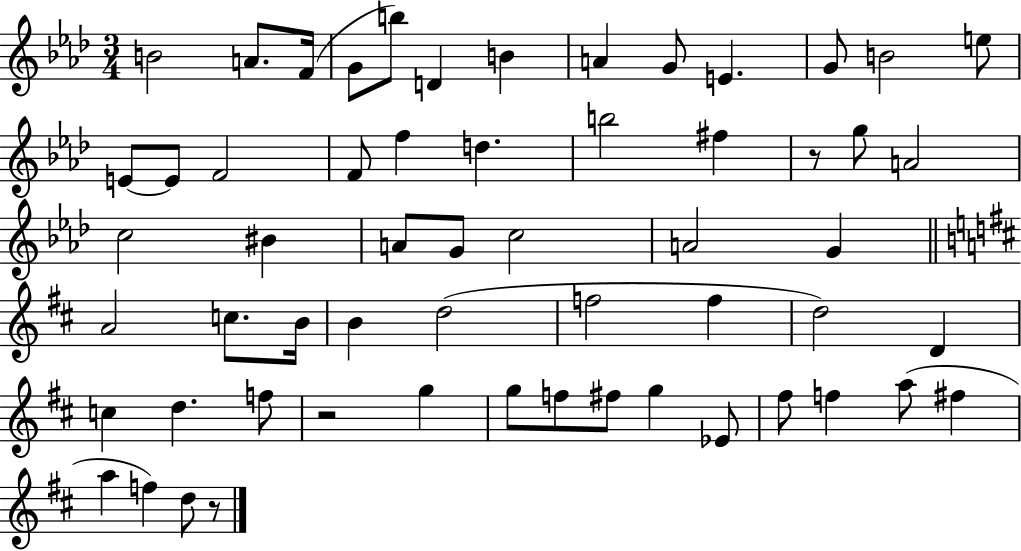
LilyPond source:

{
  \clef treble
  \numericTimeSignature
  \time 3/4
  \key aes \major
  b'2 a'8. f'16( | g'8 b''8) d'4 b'4 | a'4 g'8 e'4. | g'8 b'2 e''8 | \break e'8~ e'8 f'2 | f'8 f''4 d''4. | b''2 fis''4 | r8 g''8 a'2 | \break c''2 bis'4 | a'8 g'8 c''2 | a'2 g'4 | \bar "||" \break \key d \major a'2 c''8. b'16 | b'4 d''2( | f''2 f''4 | d''2) d'4 | \break c''4 d''4. f''8 | r2 g''4 | g''8 f''8 fis''8 g''4 ees'8 | fis''8 f''4 a''8( fis''4 | \break a''4 f''4) d''8 r8 | \bar "|."
}